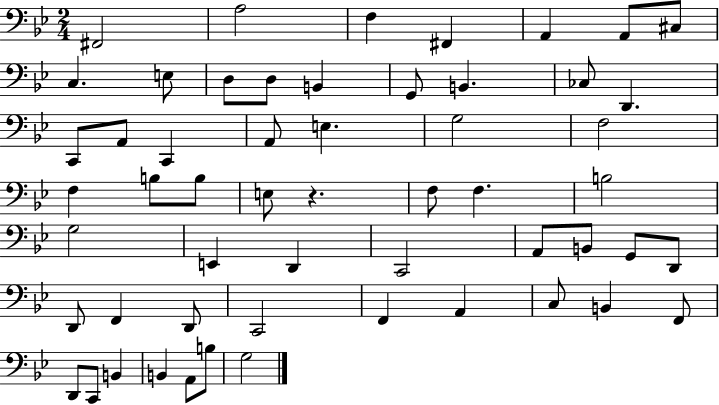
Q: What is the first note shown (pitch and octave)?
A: F#2